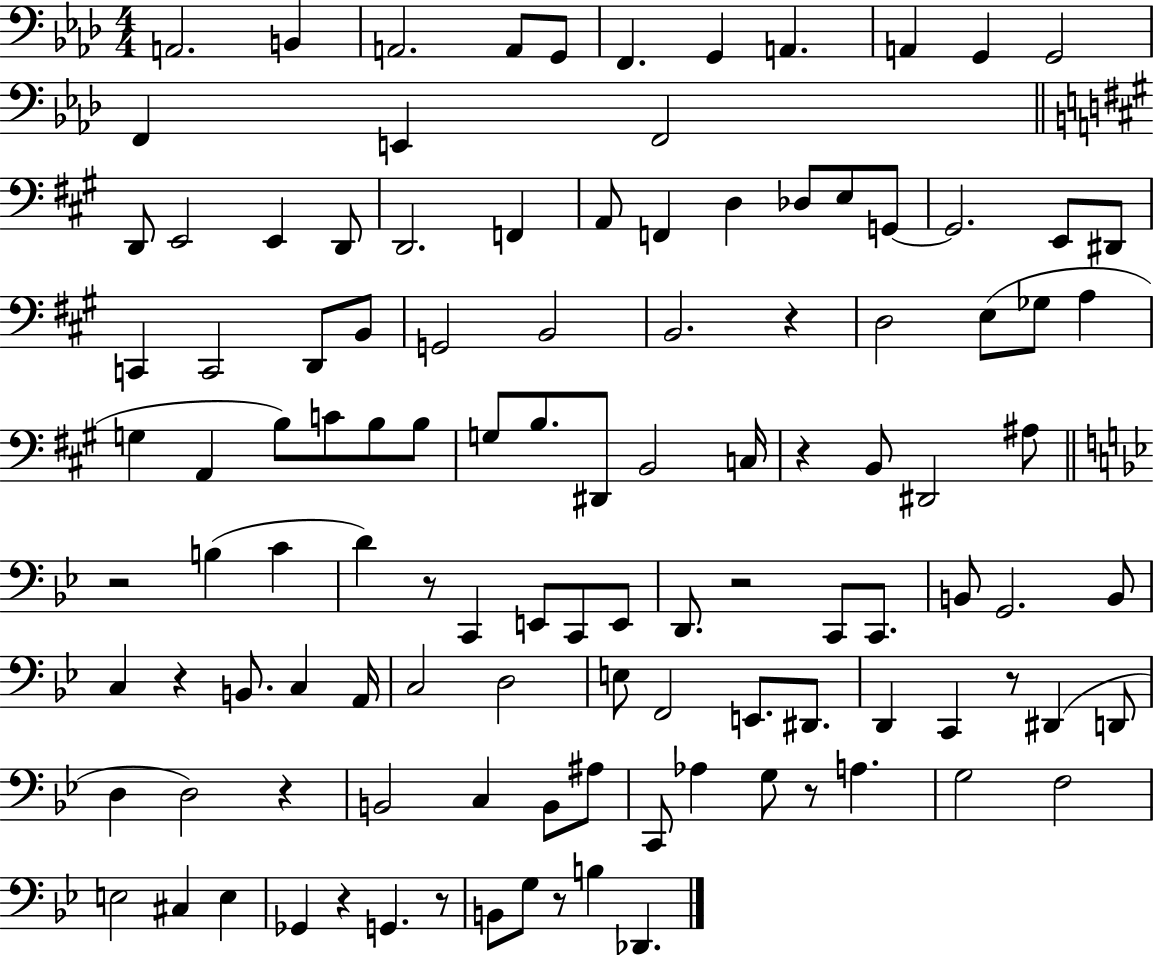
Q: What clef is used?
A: bass